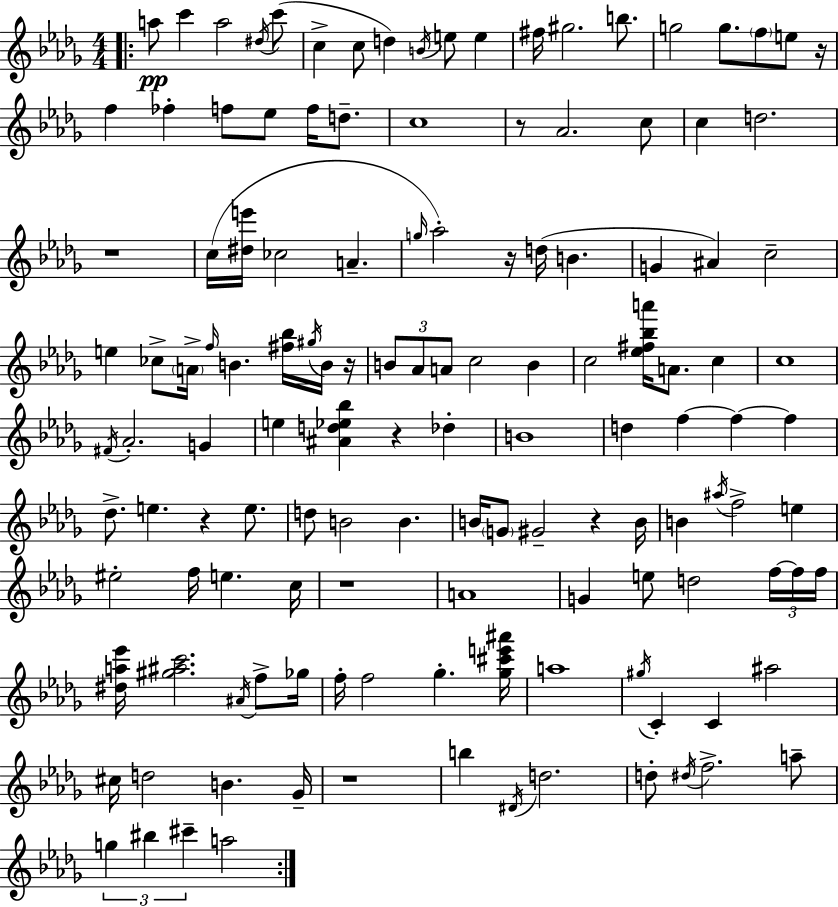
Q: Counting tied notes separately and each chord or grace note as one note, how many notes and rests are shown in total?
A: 133